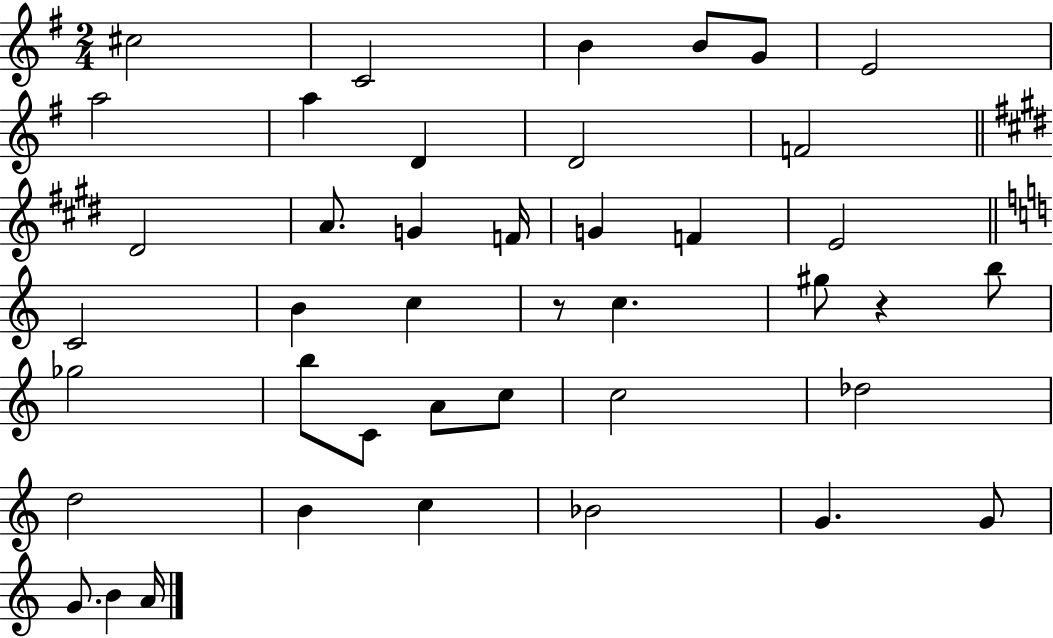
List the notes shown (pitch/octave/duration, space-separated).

C#5/h C4/h B4/q B4/e G4/e E4/h A5/h A5/q D4/q D4/h F4/h D#4/h A4/e. G4/q F4/s G4/q F4/q E4/h C4/h B4/q C5/q R/e C5/q. G#5/e R/q B5/e Gb5/h B5/e C4/e A4/e C5/e C5/h Db5/h D5/h B4/q C5/q Bb4/h G4/q. G4/e G4/e. B4/q A4/s